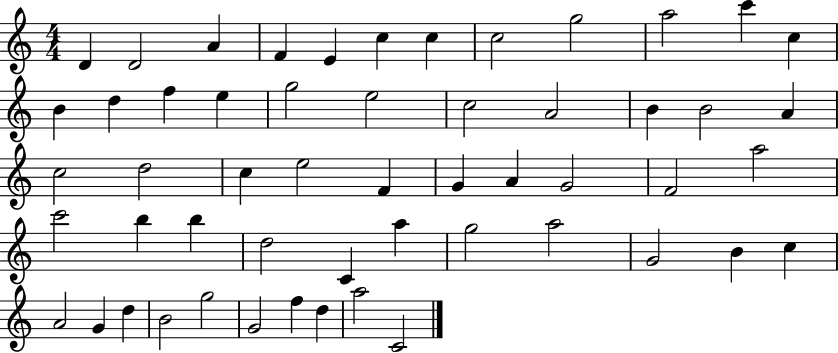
{
  \clef treble
  \numericTimeSignature
  \time 4/4
  \key c \major
  d'4 d'2 a'4 | f'4 e'4 c''4 c''4 | c''2 g''2 | a''2 c'''4 c''4 | \break b'4 d''4 f''4 e''4 | g''2 e''2 | c''2 a'2 | b'4 b'2 a'4 | \break c''2 d''2 | c''4 e''2 f'4 | g'4 a'4 g'2 | f'2 a''2 | \break c'''2 b''4 b''4 | d''2 c'4 a''4 | g''2 a''2 | g'2 b'4 c''4 | \break a'2 g'4 d''4 | b'2 g''2 | g'2 f''4 d''4 | a''2 c'2 | \break \bar "|."
}